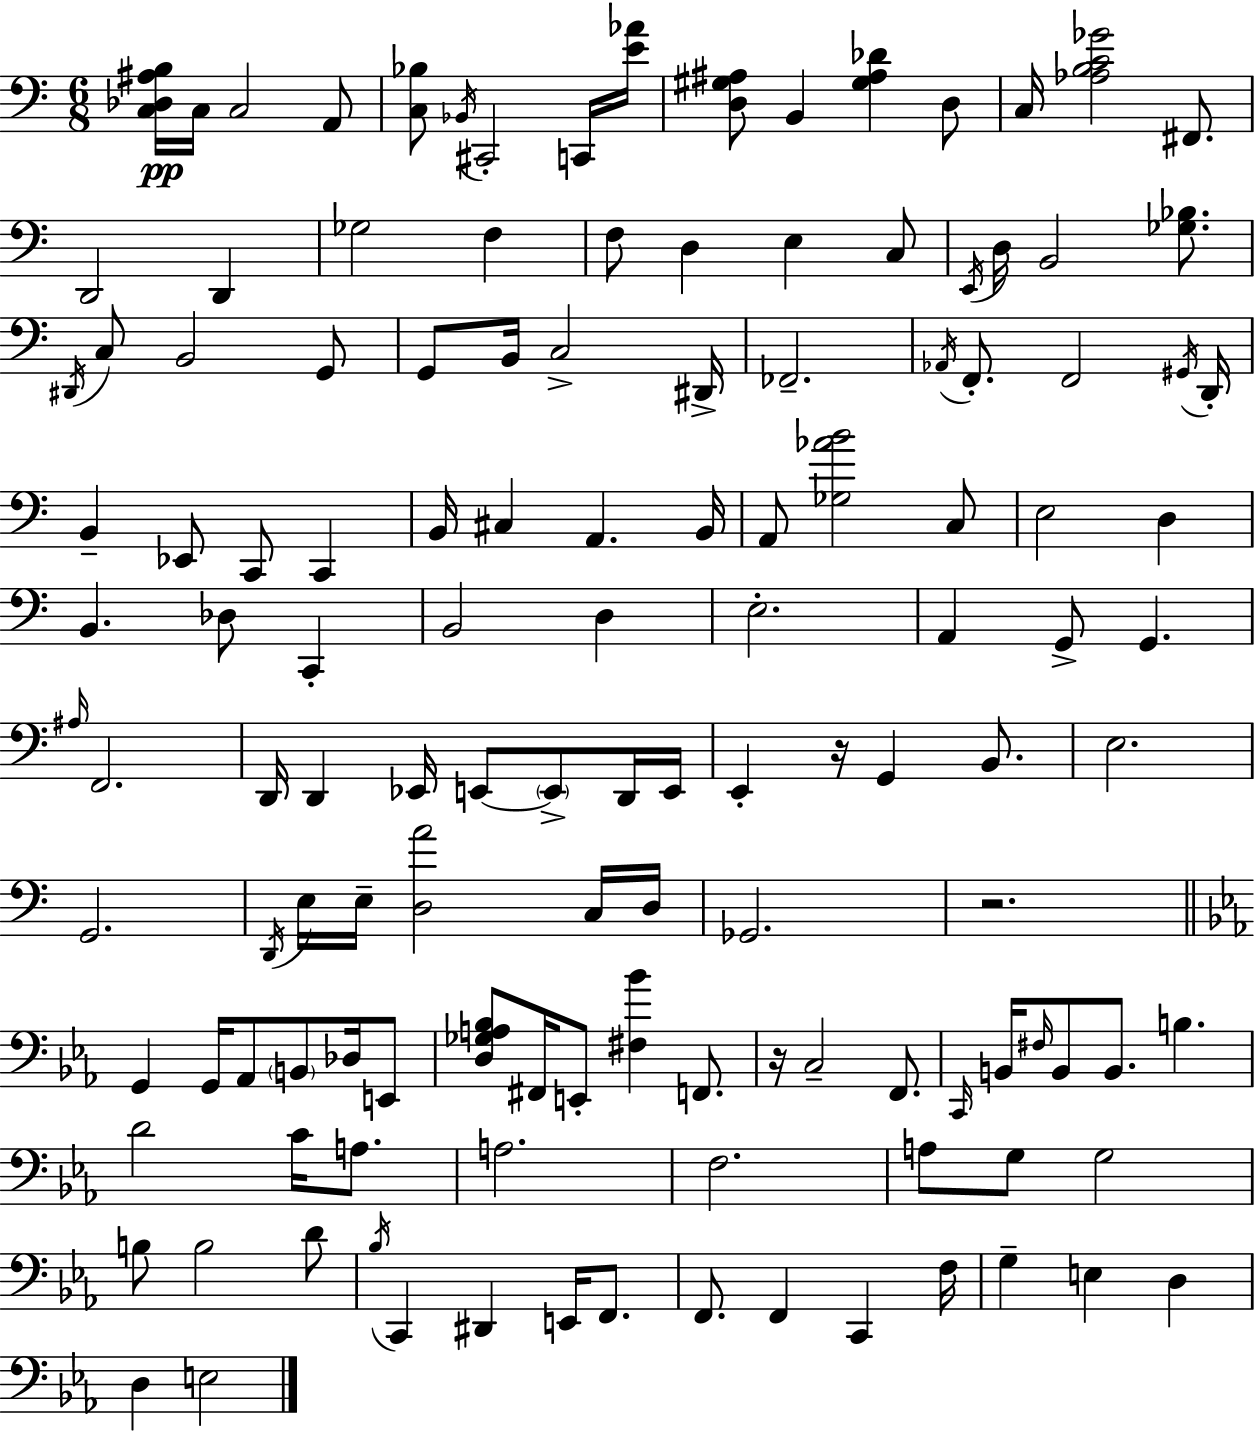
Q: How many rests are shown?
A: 3